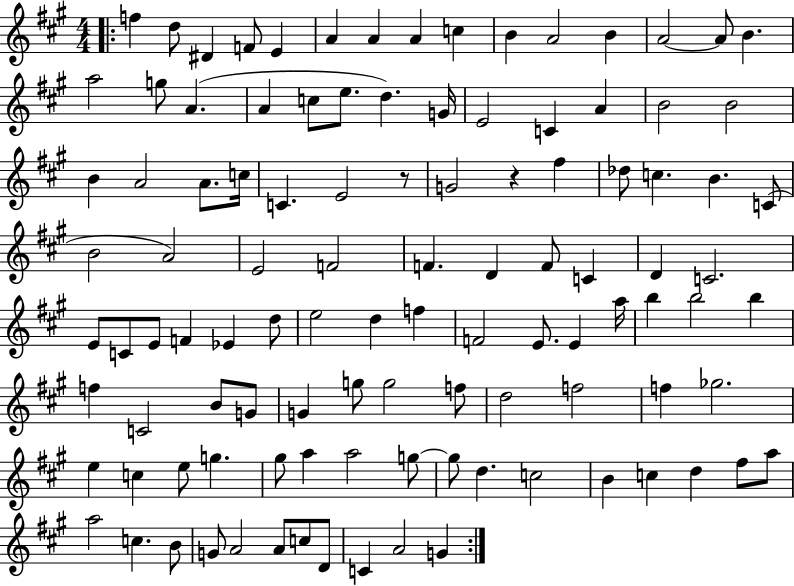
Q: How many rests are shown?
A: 2